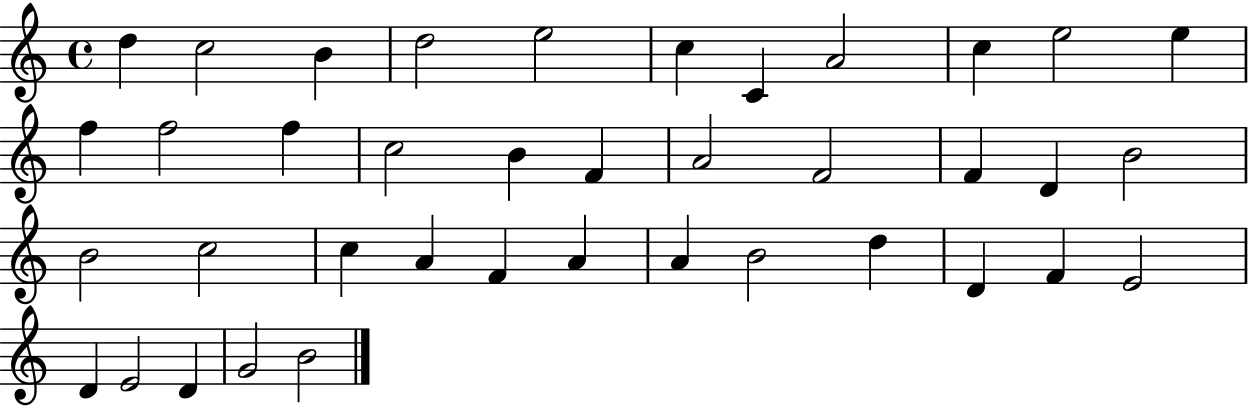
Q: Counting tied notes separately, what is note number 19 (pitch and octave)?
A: F4